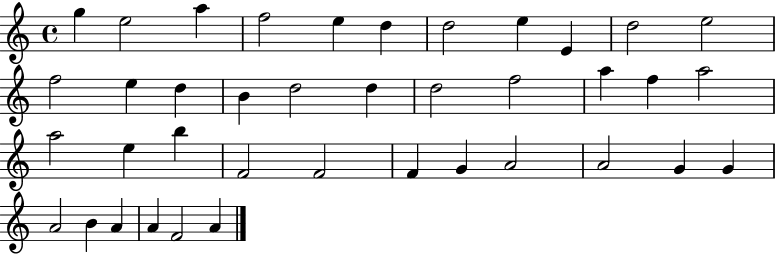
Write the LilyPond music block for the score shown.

{
  \clef treble
  \time 4/4
  \defaultTimeSignature
  \key c \major
  g''4 e''2 a''4 | f''2 e''4 d''4 | d''2 e''4 e'4 | d''2 e''2 | \break f''2 e''4 d''4 | b'4 d''2 d''4 | d''2 f''2 | a''4 f''4 a''2 | \break a''2 e''4 b''4 | f'2 f'2 | f'4 g'4 a'2 | a'2 g'4 g'4 | \break a'2 b'4 a'4 | a'4 f'2 a'4 | \bar "|."
}